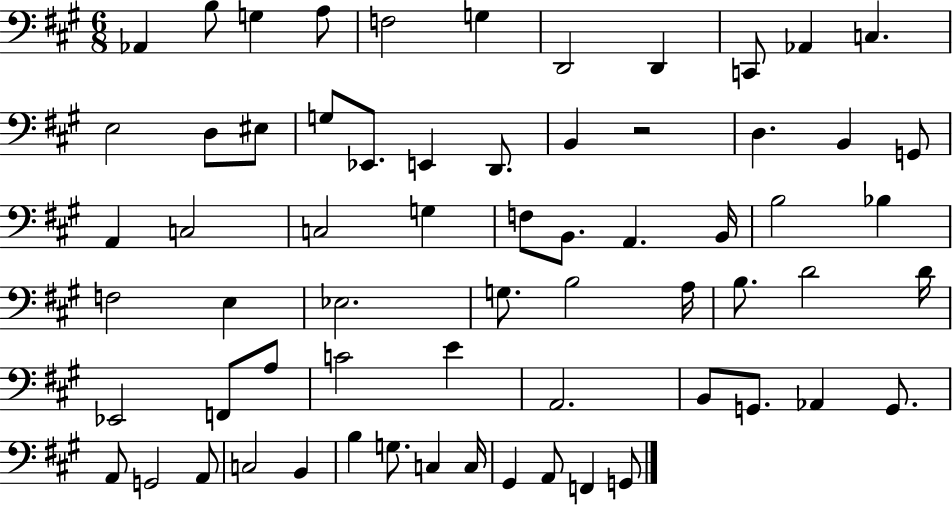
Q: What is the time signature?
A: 6/8